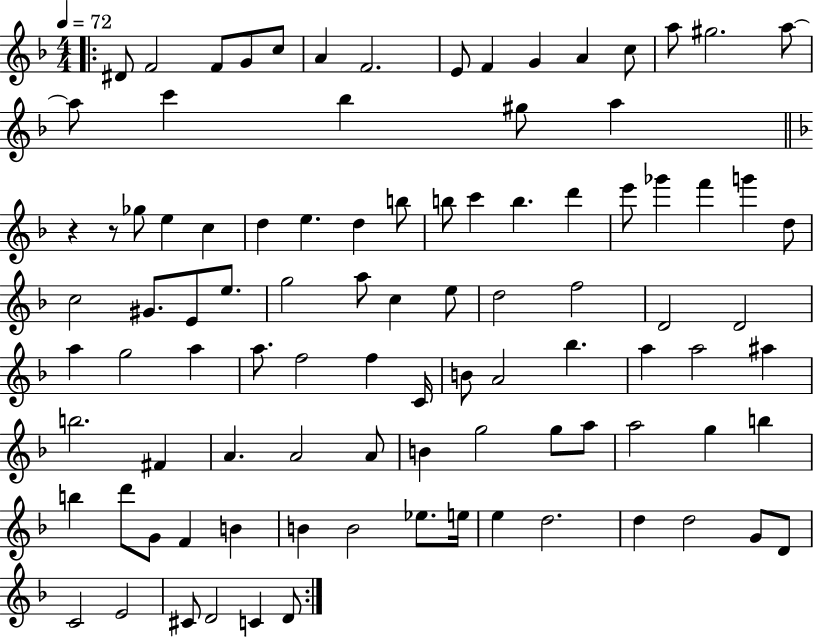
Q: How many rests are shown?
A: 2